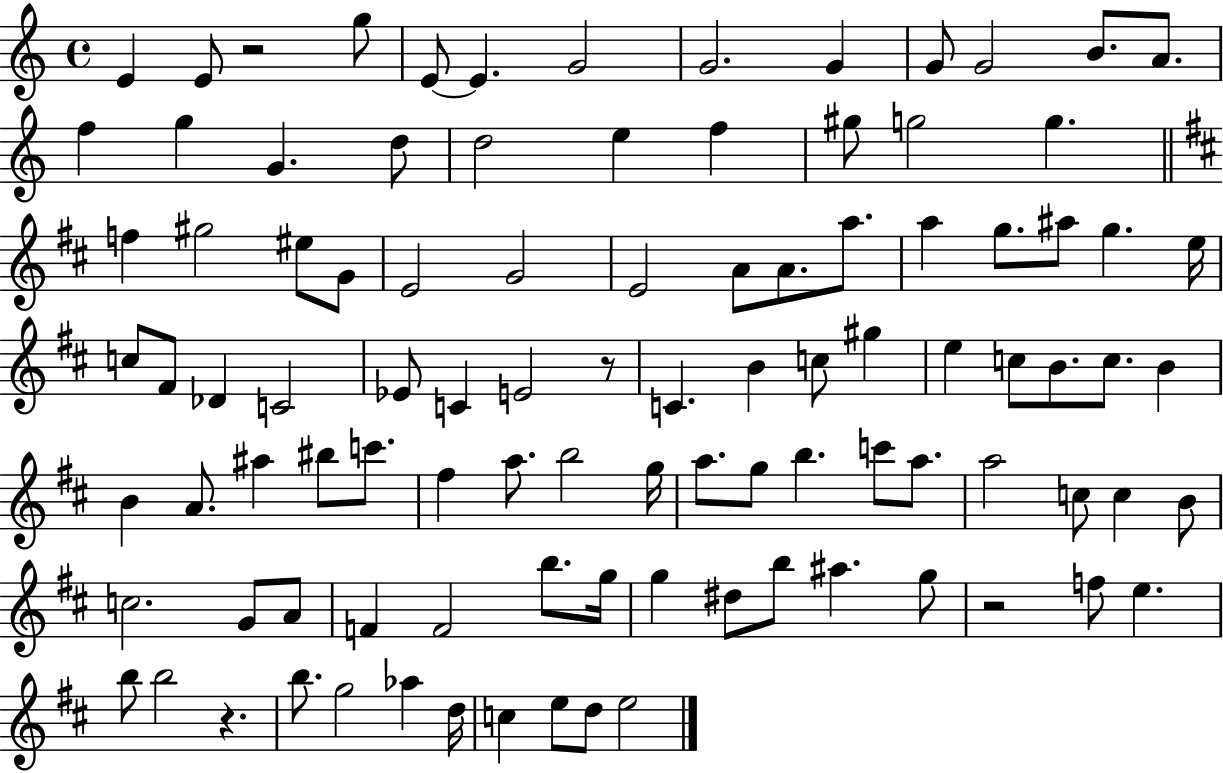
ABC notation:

X:1
T:
M:C
L:1/8
K:C
E2 E z4 g | E- E3 G4 | G6 G2 | G G4 B3/2 A3/2 |
f2 g2 G3 d | d4 e2 f2 | ^g =g4 =g3 ||
K:D
=f2 ^g4 ^e =G | E4 G4 | E4 A A3/2 a3/2 | a2 g3/2 ^a g3 e/2 |
=c F _D2 =C4 | _E =C2 =E4 z | =C3 B2 =c ^g2 | e2 =c B3/2 =c3/2 B2 |
B2 A3/2 ^a2 ^b =c'3/2 | f2 a3/2 b4 g/2 | a3/2 g b3 =c' a3/2 | a4 =c =c2 B |
=c6 G A | =F2 =F4 b3/2 g/2 | g2 ^d b ^a3 g | z4 =f e3 |
b b4 z3 | b3/2 g4 _a2 d/2 | =c2 e d e4 |]